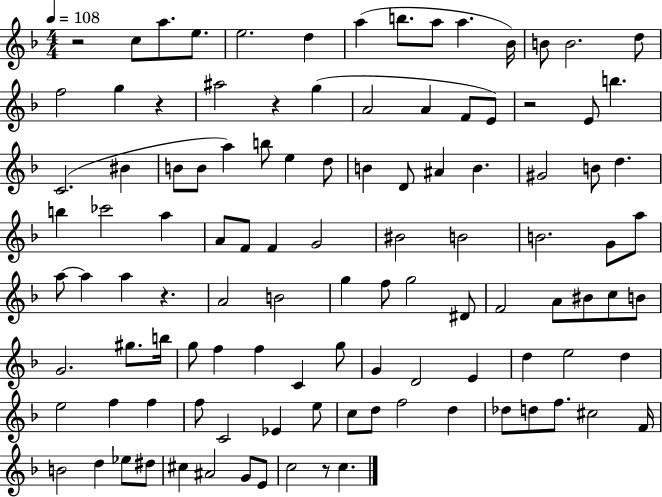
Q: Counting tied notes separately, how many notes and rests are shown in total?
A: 110